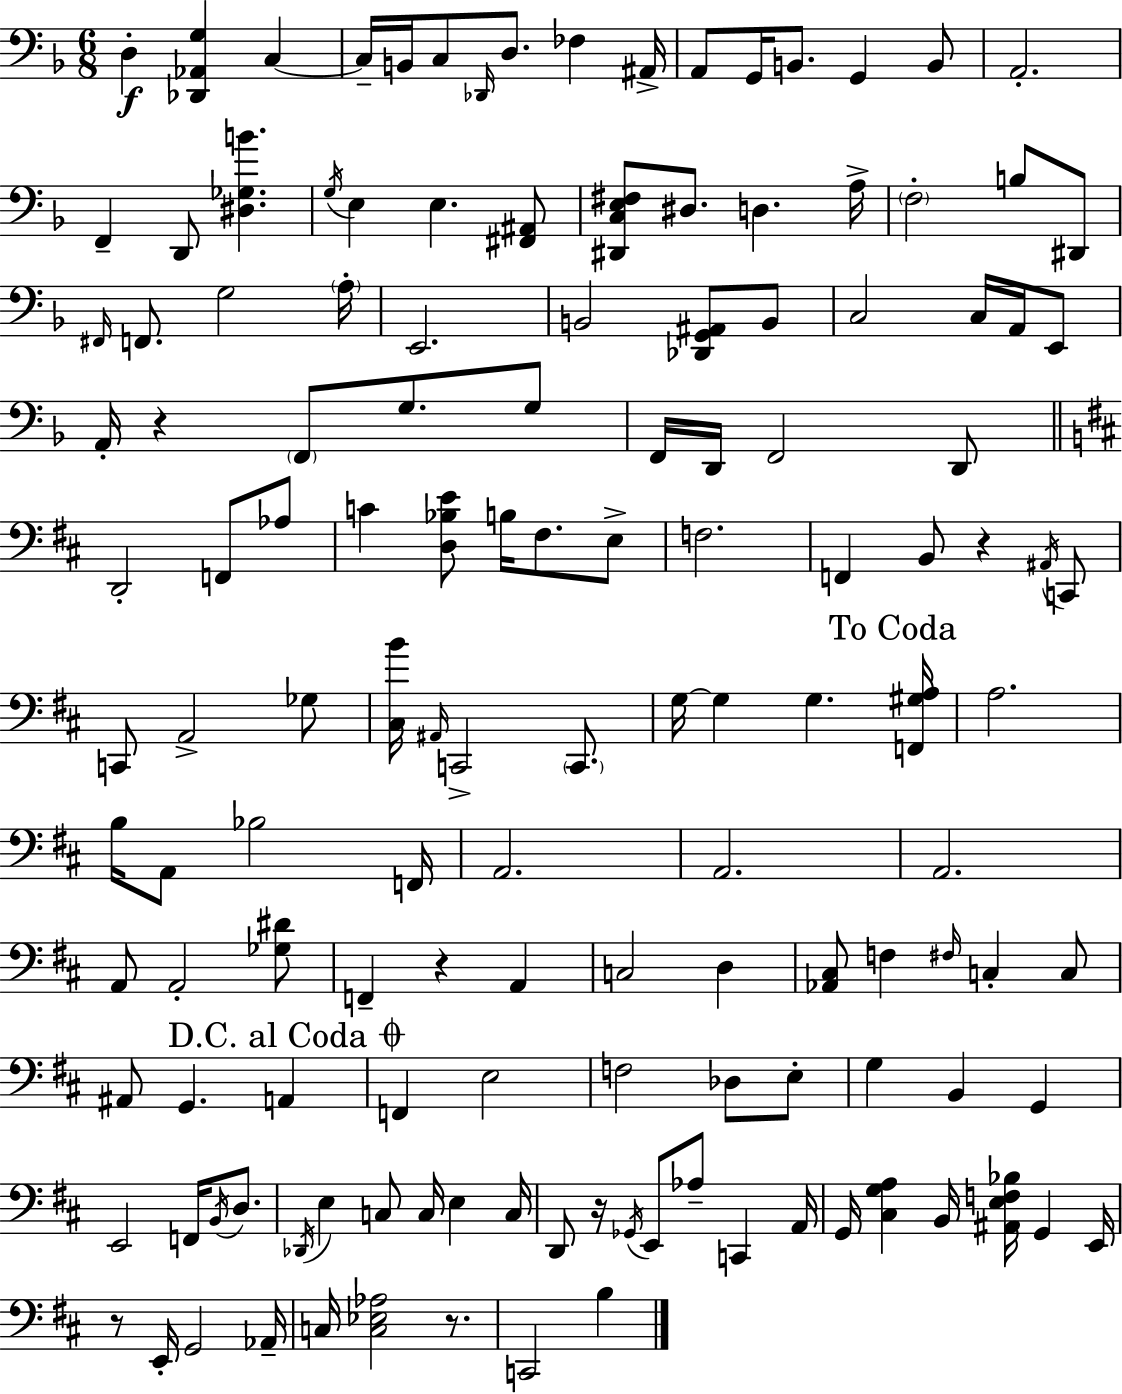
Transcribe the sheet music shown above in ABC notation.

X:1
T:
M:6/8
L:1/8
K:F clef=bass
!f!.D,2 [_D,,_A,,G,]2 C,2- | !tenuto!C,/2 =B,,/2 C, {_D,,/2} =D,3/2 _F,2 !accent!^A,,/2 | A,, G,,/2 =B,,3/2 G,,2 =B,, | .A,,6 |
!tenuto!F,,2 D,, [^D,_G,=B]3 | {/G,/2} E,2 E,3 [^F,,^A,,] | [^D,,C,E,^F,] ^D,3/2 =D,3 !accent!A,/2 | .F,4 =B, ^D,, |
{^F,,/2} =F,,3/2 G,4 .A,/2 | E,,6 | =B,,4 [_D,,G,,^A,,] =B,, | C,4 C,/2 A,,/2 E,, |
.A,,/2 z2 F,, G,3/2 G, | F,,/2 D,,/2 F,,4 D,, ||
K:D clef=bass
.D,,4 =F,, _A, | =C2 [D,_B,E] =B,/2 F,3/2 !accent!E, | =F,6 | =F,,2 B,, z2 {/^A,,/2} =C,, |
=C,, !accent!A,,4 _G, | [C,B]/2 {^A,,/2} !accent!=C,,4 =C,,3/2 | G,/2- G,2 G,3 [=F,,^G,A,]/2 "^To Coda"| A,6 |
B,/2 A,, _B,4 =F,,/2 | A,,6 | A,,6 | A,,6 |
A,, .A,,4 [_G,^D] | !tenuto!=F,,2 z2 A,,2 | =C,4 D,2 | [_A,,C,] =F,2 {^F,/2} .=C,2 =C, |
^A,, G,,3 =A,,2 "^D.C. al Coda"| !coda!=F,,2 E,4 | =F,4 _D, .E, | G,2 B,,2 G,,2 |
E,,4 =F,,/2 {/B,,/2} D,3/2 | {/_D,,/2} E,2 =C, =C,/2 E,2 =C,/2 | D,, z/2 {/_G,,/2} E,, !tenuto!_A, =C,,2 =A,,/2 | G,,/2 [C,G,A,]2 B,,/2 [^A,,E,=F,_B,]/2 G,,2 E,,/2 |
z .E,,/2 G,,4 !tenuto!_A,,/2 | =C,/2 [=C,_E,_A,]4 z3/2 | =C,,4 B,2 |]